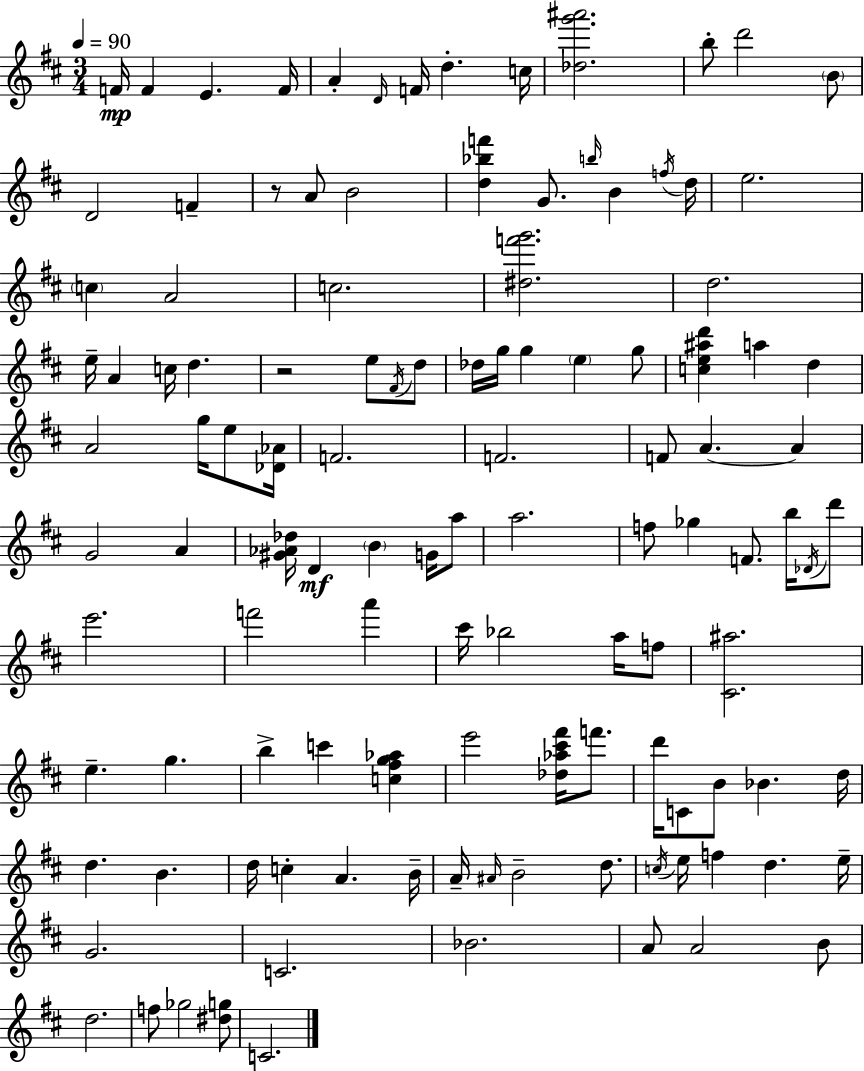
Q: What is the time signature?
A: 3/4